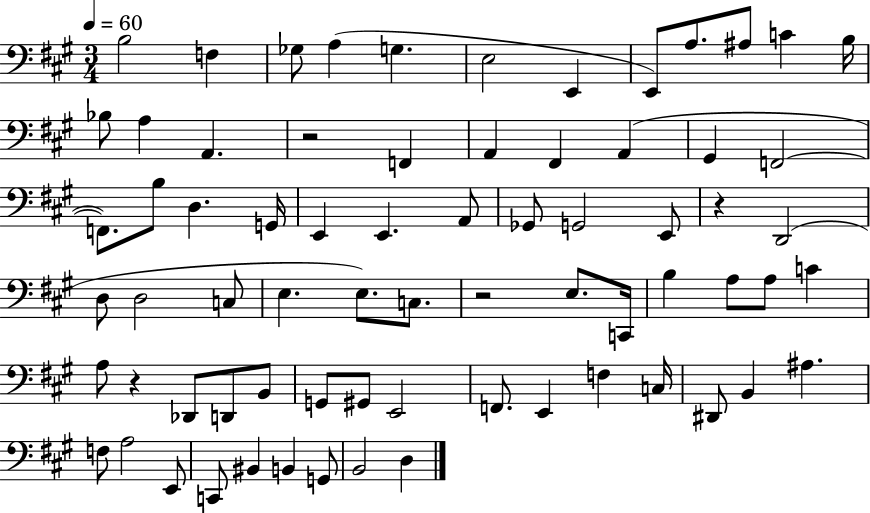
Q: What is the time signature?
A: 3/4